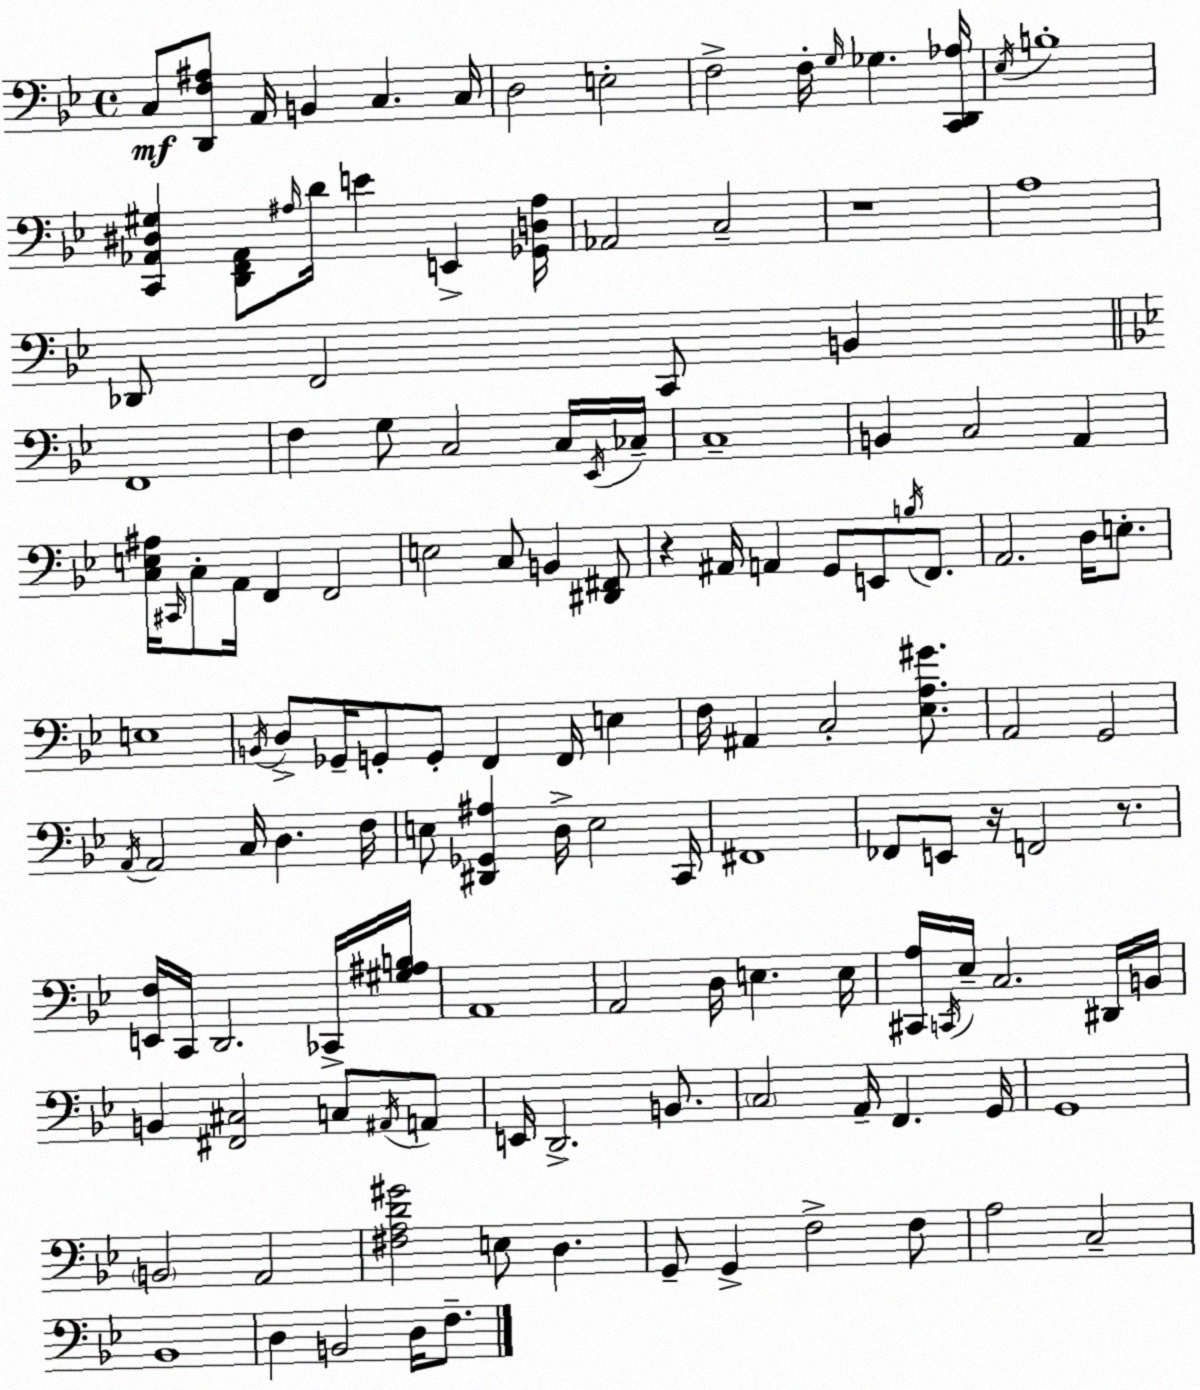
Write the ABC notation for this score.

X:1
T:
M:C
L:1/8
K:Bb clef=bass
!mf!C, [D,,F,^A,] =A,,/2 =B,,2 C,3 C,/2 | D,4 .=E,4 | !accent!F,4 .F,/2 {G,/2} _G,3 [C,,D,,_A,]/2 | {/E,/2} .=B,8 |
[C,,_A,,^D,^G,]2 [=D,,F,,_A,,] {^A,/2} =D/2 =E2 !accent!=E,,2 [_G,,=D,^A,]/2 | _A,,4 !tenuto!C,4 | z8 | A,8 |
_D,, F,,4 C,, =B,,2 ||
K:Bb clef=bass
F,,8 | F,2 G, C,4 C,/2 {/E,,/2} !tenuto!_C,/2 | !tenuto!C,8 | =B,,2 C,4 A,,2 |
[C,=E,^A,]/2 {^C,,/2} .=C, =A,,/2 F,,2 F,,4 | =E,4 C, =B,,2 [^D,,^F,,] | z2 ^A,,/2 =A,,2 G,, =E,, {/=B,/2} F,,3/2 | A,,6 D,/2 .=E,3/2 |
=E,8 | {/=B,,/2} !accent!D, !tenuto!_G,,/2 .=G,, .=G,, F,,2 F,,/2 =E,2 | F,/2 ^A,,2 .C,4 [E,=A,^G]3/2 | A,,4 G,,4 |
{/A,,/2} A,,4 C,/2 D,3 F,/2 | =E, [^D,,_G,,^A,]2 !accent!=D,/2 =E,4 C,,/2 | ^F,,8 | _F,, =E,, z/2 =F,,4 z3/2 |
[=E,,F,]/2 C,,/2 D,,6 !accent!_C,,/2 [^G,^A,=B,]/2 | A,,8 | A,,4 D,/2 =E,3 =E,/2 | [^C,,A,]/2 {/=C,,/2} !tenuto!E,/2 =C,6 ^D,,/2 =B,,/2 |
=B,,2 [^F,,^C,]4 =C, {/^A,,/2} =A,, | =E,,/2 !accent!D,,6 =B,,3/2 | C,4 !tenuto!A,,/2 F,,3 G,,/2 | G,,8 |
=B,,4 A,,4 | [^F,A,D^G]4 =E, D,3 | !tenuto!G,, !accent!G,,2 !accent!F,4 F, | A,4 !tenuto!C,4 |
B,,8 | D,2 =B,,4 D,/2 !tenuto!F,3/2 |]